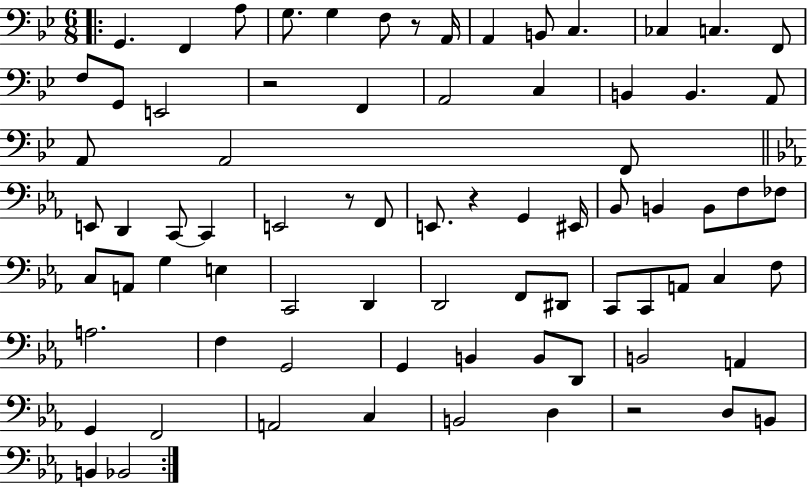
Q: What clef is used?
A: bass